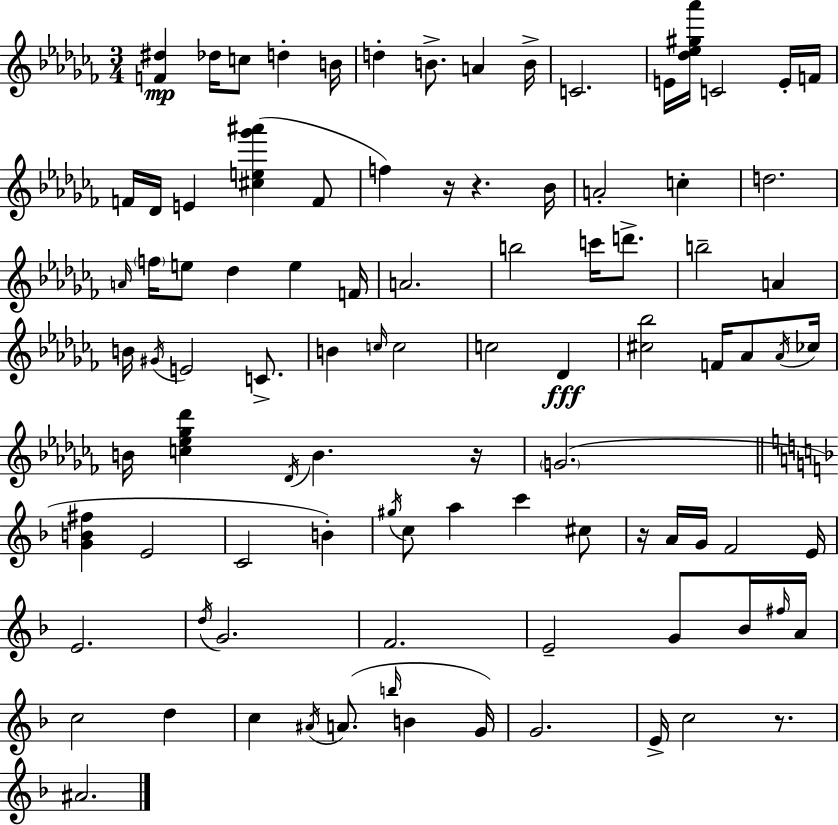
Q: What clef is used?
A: treble